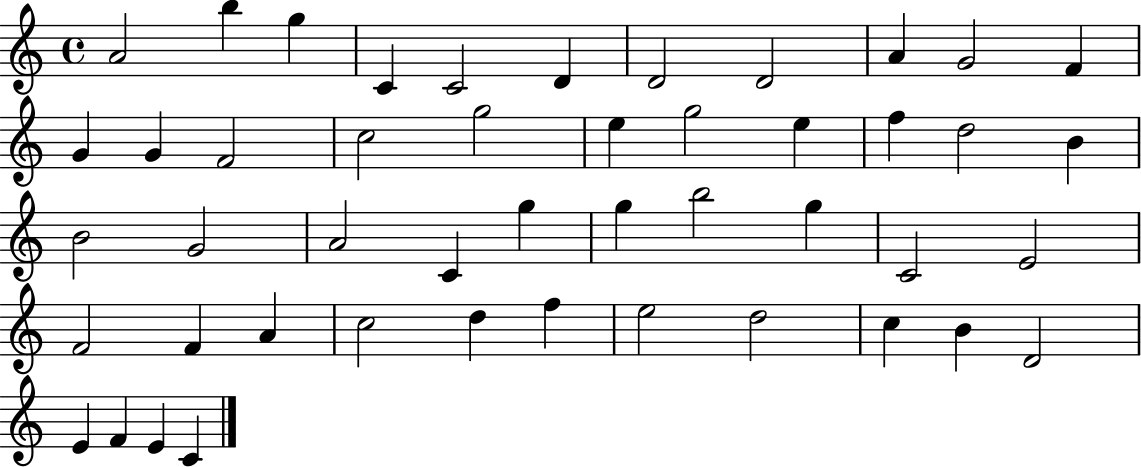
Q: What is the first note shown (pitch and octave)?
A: A4